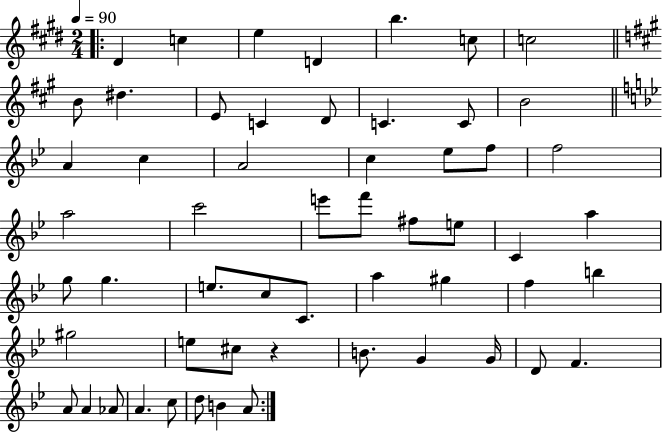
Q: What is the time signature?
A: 2/4